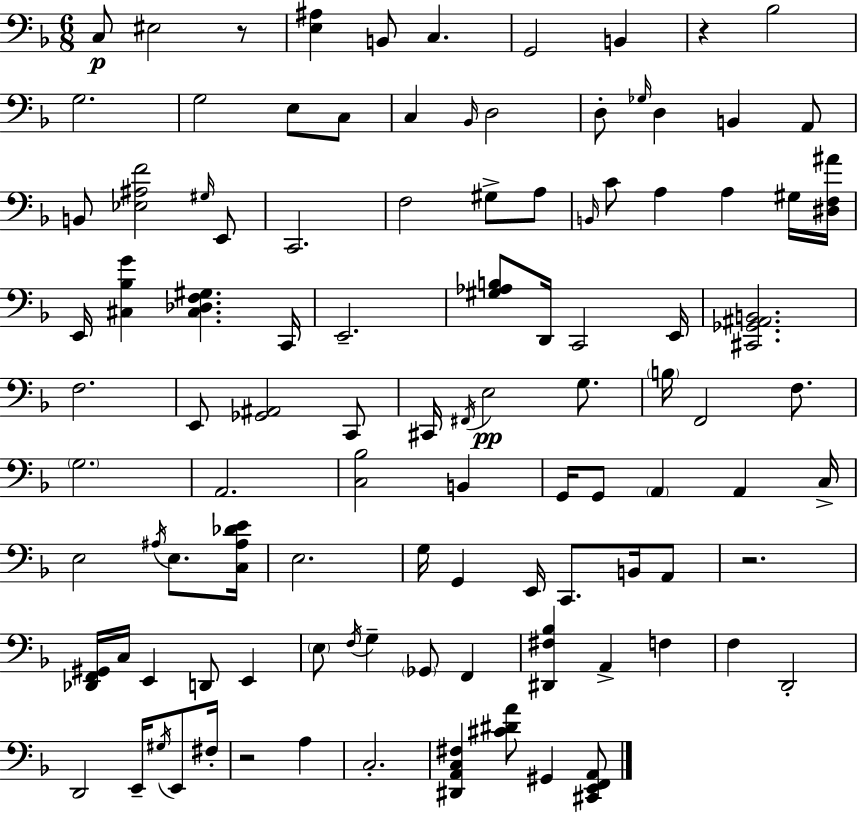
{
  \clef bass
  \numericTimeSignature
  \time 6/8
  \key d \minor
  c8\p eis2 r8 | <e ais>4 b,8 c4. | g,2 b,4 | r4 bes2 | \break g2. | g2 e8 c8 | c4 \grace { bes,16 } d2 | d8-. \grace { ges16 } d4 b,4 a,8 | \break b,8 <ees ais f'>2 \grace { gis16 } e,8 | c,2. | f2 gis8-> a8 | \grace { b,16 } c'8 a4 a4 gis16 <dis f ais'>16 | \break e,16 <cis bes g'>4 <cis des f gis>4. c,16 | e,2.-- | <gis aes b>8 d,16 c,2 e,16 | <cis, ges, ais, b,>2. | \break f2. | e,8 <ges, ais,>2 c,8 | cis,16 \acciaccatura { fis,16 } e2\pp g8. | \parenthesize b16 f,2 f8. | \break \parenthesize g2. | a,2. | <c bes>2 b,4 | g,16 g,8 \parenthesize a,4 a,4 c16-> | \break e2 \acciaccatura { ais16 } e8. <c ais des' e'>16 | e2. | g16 g,4 e,16 c,8. b,16 a,8 | r2. | \break <des, f, gis,>16 c16 e,4 d,8 e,4 | \parenthesize e8 \acciaccatura { f16 } g4-- \parenthesize ges,8 f,4 | <dis, fis bes>4 a,4-> f4 | f4 d,2-. | \break d,2 e,16-- \acciaccatura { gis16 } e,8 fis16-. | r2 a4 | c2.-. | <dis, a, c fis>4 <cis' dis' a'>8 gis,4 <cis, e, f, a,>8 | \break \bar "|."
}